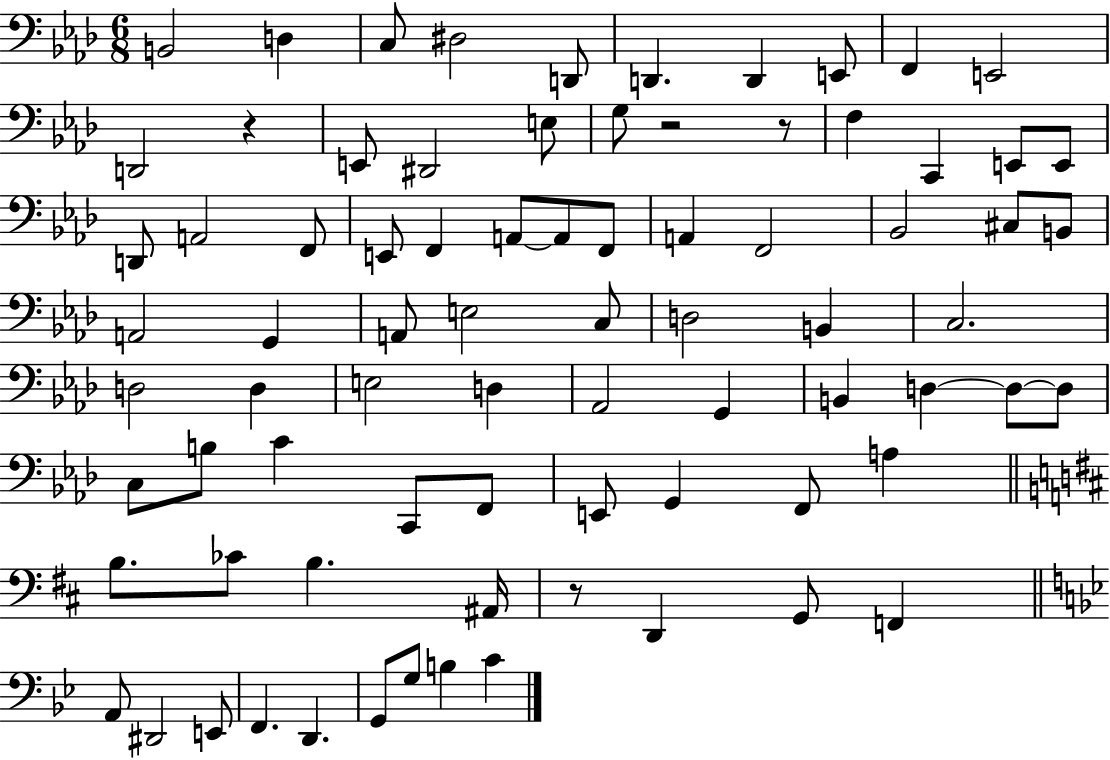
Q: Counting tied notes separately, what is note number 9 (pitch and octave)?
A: F2